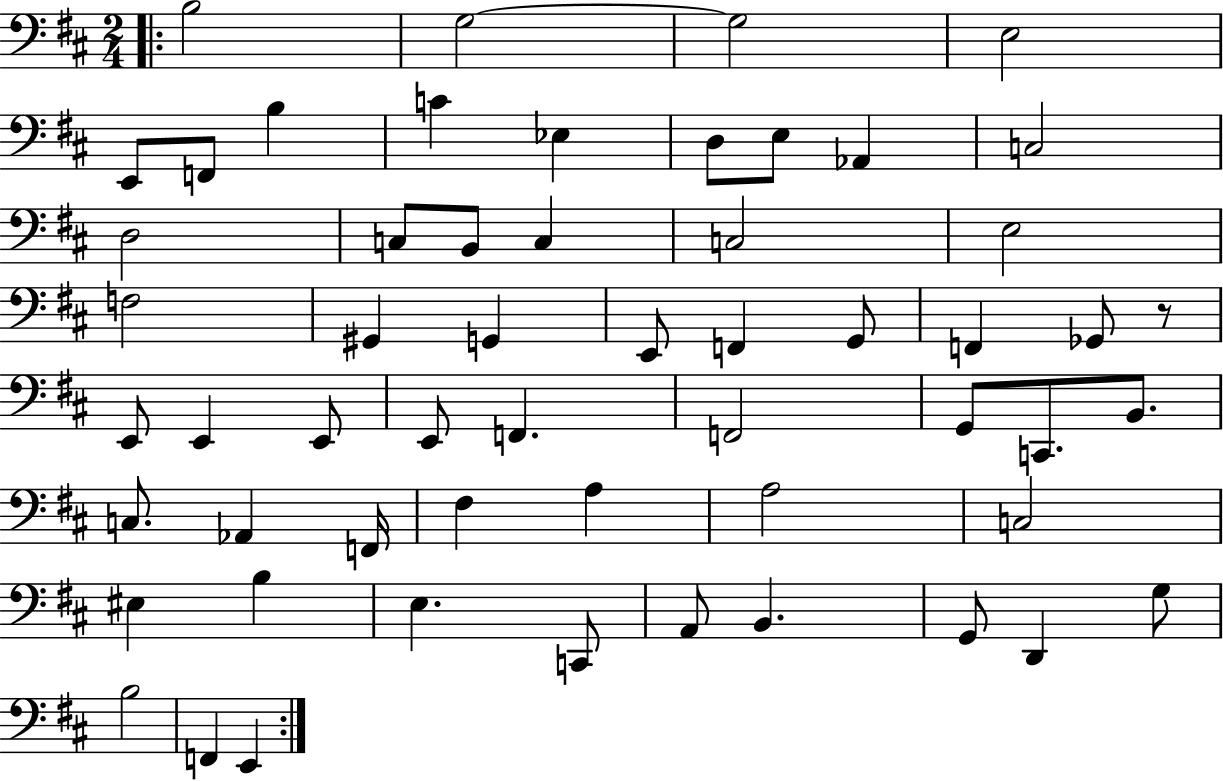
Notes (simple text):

B3/h G3/h G3/h E3/h E2/e F2/e B3/q C4/q Eb3/q D3/e E3/e Ab2/q C3/h D3/h C3/e B2/e C3/q C3/h E3/h F3/h G#2/q G2/q E2/e F2/q G2/e F2/q Gb2/e R/e E2/e E2/q E2/e E2/e F2/q. F2/h G2/e C2/e. B2/e. C3/e. Ab2/q F2/s F#3/q A3/q A3/h C3/h E#3/q B3/q E3/q. C2/e A2/e B2/q. G2/e D2/q G3/e B3/h F2/q E2/q